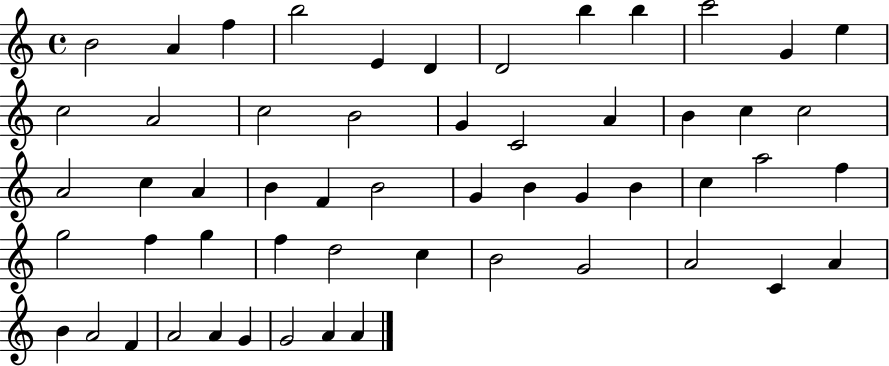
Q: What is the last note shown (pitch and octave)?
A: A4